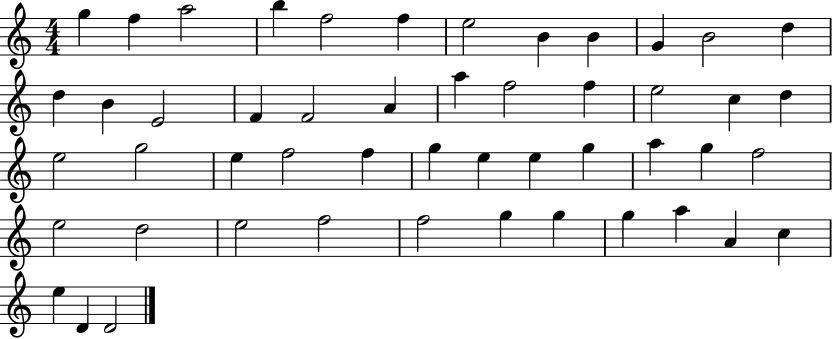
X:1
T:
M:4/4
L:1/8
K:C
g2 f2 a4 | b2 f4 f2 | e4 B2 B2 | G2 B4 d2 |
d2 B2 E4 | F2 F4 A2 | a2 f4 f2 | e4 c2 d2 |
e4 g4 | e2 f4 f2 | g2 e2 e2 g2 | a2 g2 f4 |
e4 d4 | e4 f4 | f4 g2 g2 | g2 a2 A2 c2 |
e2 D2 D4 |]